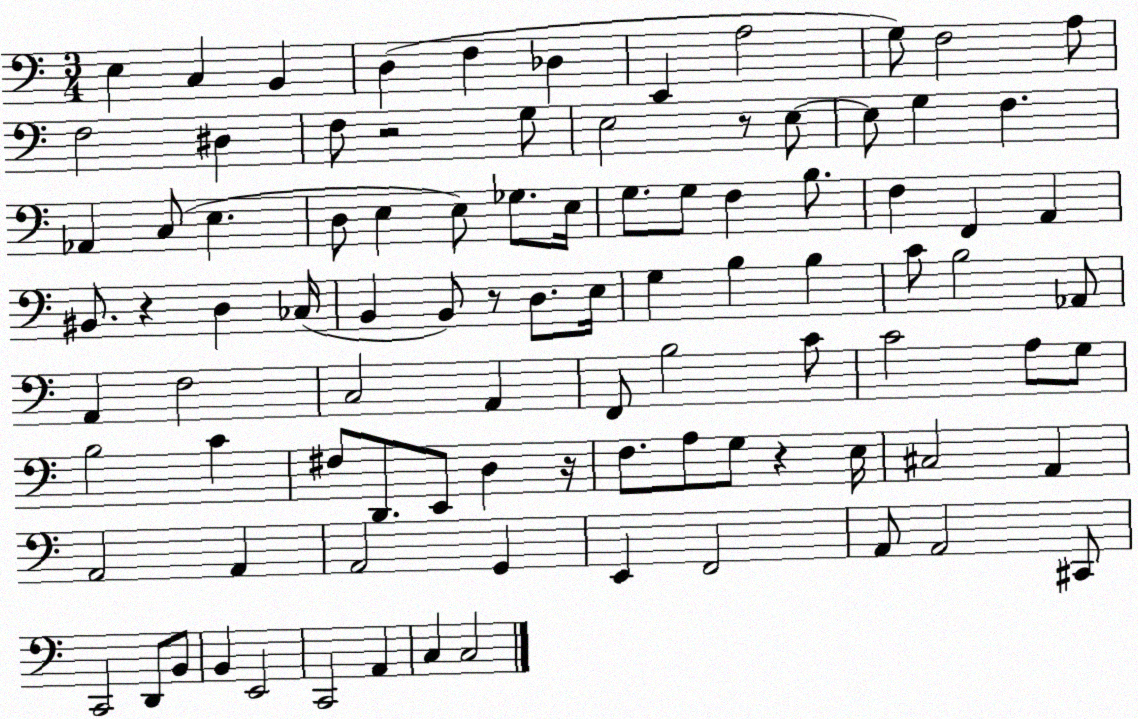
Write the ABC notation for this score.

X:1
T:
M:3/4
L:1/8
K:C clef=bass
E,2 C,2 B,,2 | (D,2 F,2 _D,2 | E,,2 A,4 | G,) F,4 A, |
F,4 ^D,2 | F, z4 G, | E,4 z E,- | E, G,2 F,3 |
_A,,2 (C, E,3 | D, E,2 E,) _G,3/2 E,/2 | G,3/2 G, F,2 B,3/2 | F,2 F,,2 A,,2 |
^B,,3/2 z2 D,2 (_C,/2 | B,,2 B,,) z D,3/2 E,/2 | G,2 B,2 B,2 | C B,4 _A,, |
A,,2 F,4 | C,4 A,,2 | F,, B,4 C | C4 A, G, |
B,4 C2 | ^F, D,,3/2 E,, D,2 z/2 | F,3/2 A, G, z2 E,/2 | ^C,4 A,,2 |
A,,4 A,,2 | A,,4 G,,2 | E,,2 F,,4 | A,, A,,4 ^C,, |
C,,4 D,, B,, | B,,2 E,,4 | C,,4 A,,2 | C,2 C,4 |]